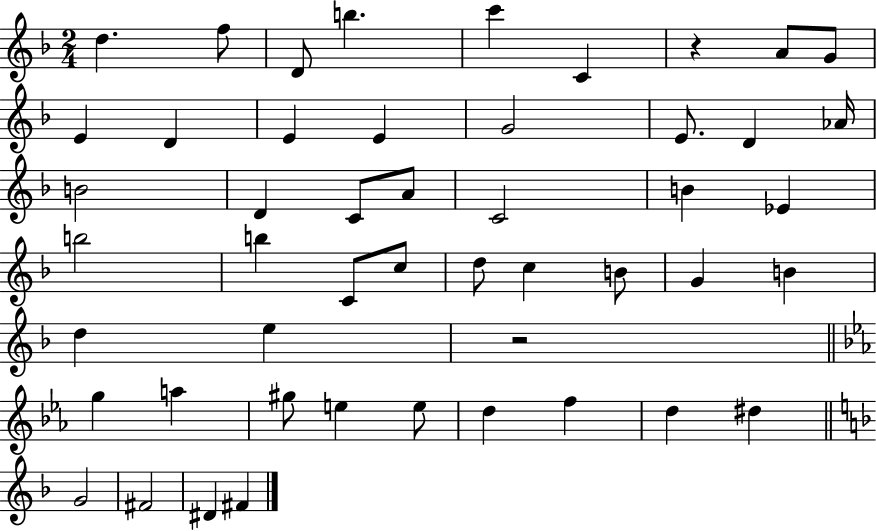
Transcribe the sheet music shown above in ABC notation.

X:1
T:
M:2/4
L:1/8
K:F
d3 f | D =b3 | c'2 C2 | z2 A G |
E2 D2 | E2 E2 | G4 | E3/2 D2 _A/2 |
=B4 | D2 C A | C4 | =B2 _E2 |
=b4 | =b2 C c | d c2 =B | G2 =B2 |
d2 e2 | z4 ||
K:Eb
g2 =a2 | ^g =e2 =e | d2 f2 | d2 ^d2 ||
K:F
G4 | ^F4 | ^D2 ^F2 |]